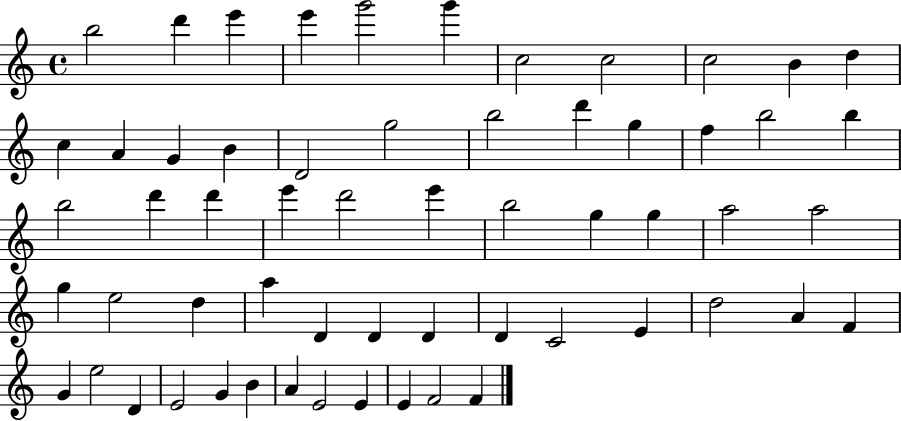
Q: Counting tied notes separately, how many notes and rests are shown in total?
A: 59